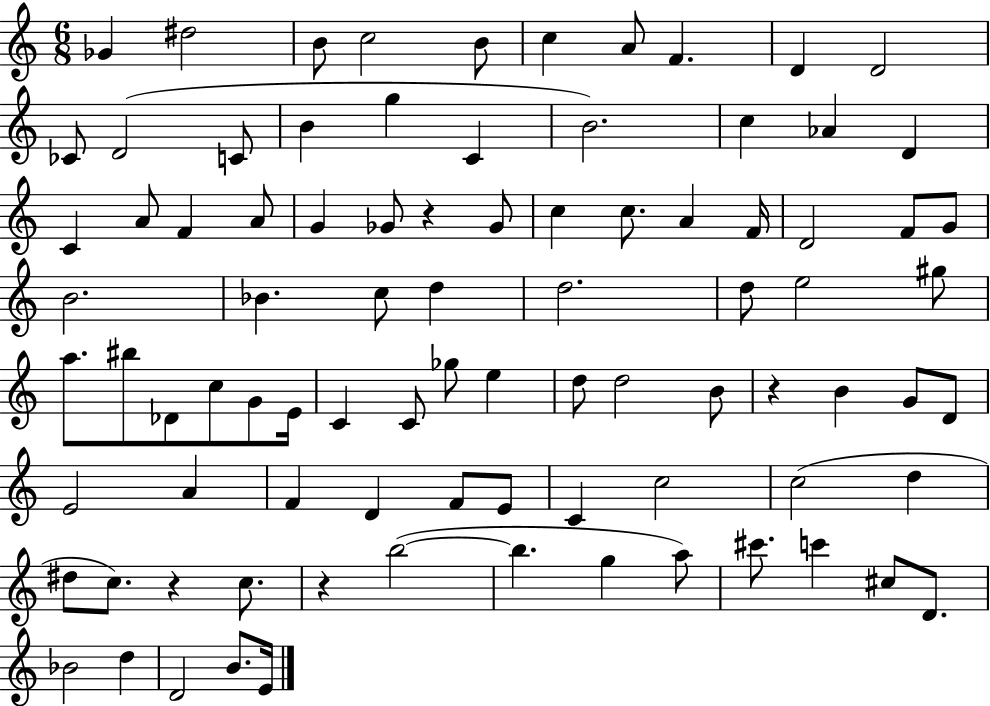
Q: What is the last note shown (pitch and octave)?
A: E4